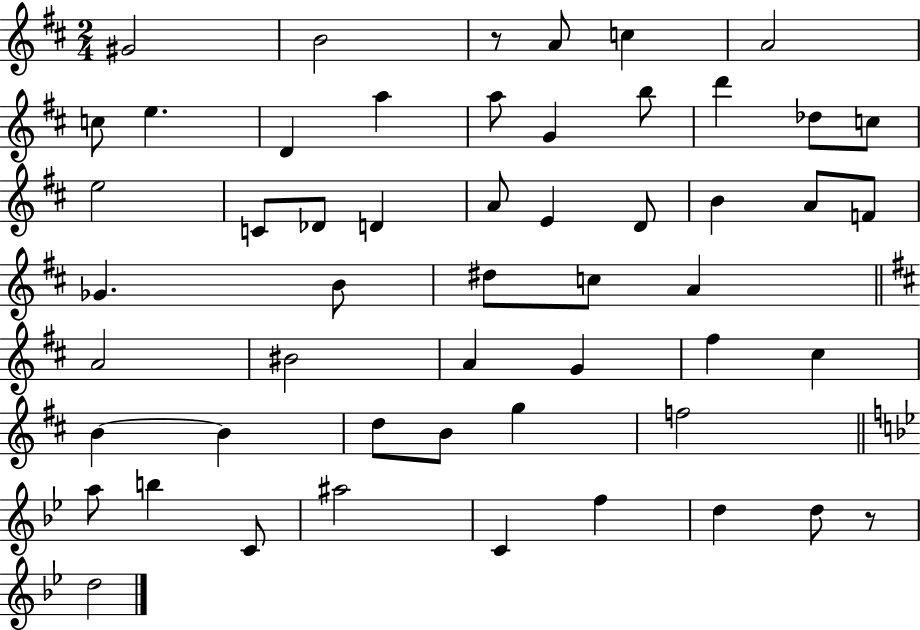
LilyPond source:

{
  \clef treble
  \numericTimeSignature
  \time 2/4
  \key d \major
  gis'2 | b'2 | r8 a'8 c''4 | a'2 | \break c''8 e''4. | d'4 a''4 | a''8 g'4 b''8 | d'''4 des''8 c''8 | \break e''2 | c'8 des'8 d'4 | a'8 e'4 d'8 | b'4 a'8 f'8 | \break ges'4. b'8 | dis''8 c''8 a'4 | \bar "||" \break \key b \minor a'2 | bis'2 | a'4 g'4 | fis''4 cis''4 | \break b'4~ b'4 | d''8 b'8 g''4 | f''2 | \bar "||" \break \key bes \major a''8 b''4 c'8 | ais''2 | c'4 f''4 | d''4 d''8 r8 | \break d''2 | \bar "|."
}